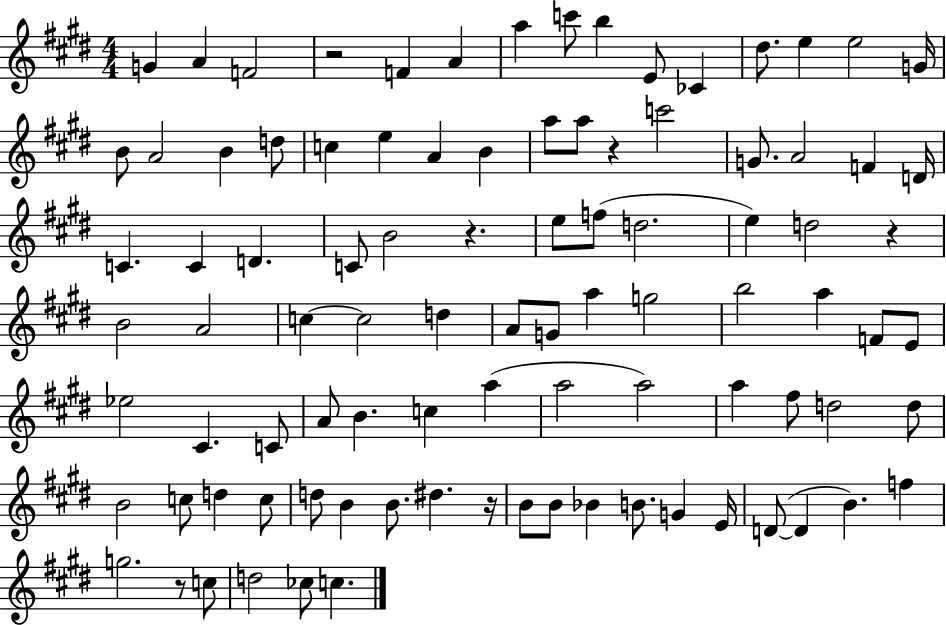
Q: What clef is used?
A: treble